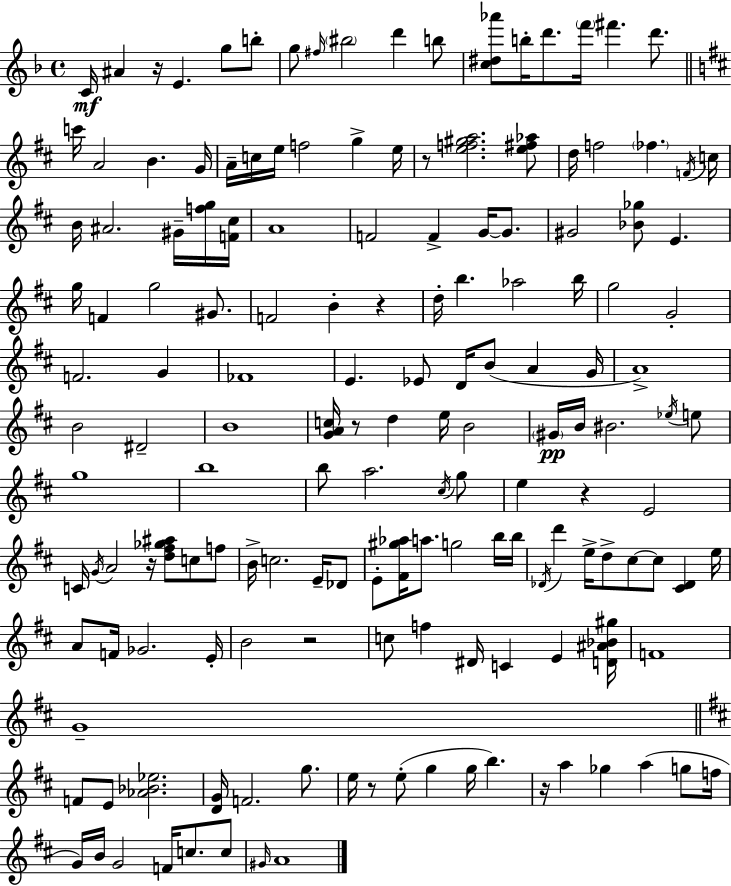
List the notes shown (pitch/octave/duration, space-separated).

C4/s A#4/q R/s E4/q. G5/e B5/e G5/e {F#5/s} B#5/h D6/q B5/e [C5,D#5,Ab6]/e B5/s D6/e. F6/s F#6/q. D6/e. C6/s A4/h B4/q. G4/s A4/s C5/s E5/s F5/h G5/q E5/s R/e [E5,F5,G#5,A5]/h. [E5,F#5,Ab5]/e D5/s F5/h Fb5/q. {F4/s} C5/s B4/s A#4/h. G#4/s [F5,G5]/s [F4,C#5]/s A4/w F4/h F4/q G4/s G4/e. G#4/h [Bb4,Gb5]/e E4/q. G5/s F4/q G5/h G#4/e. F4/h B4/q R/q D5/s B5/q. Ab5/h B5/s G5/h G4/h F4/h. G4/q Fb4/w E4/q. Eb4/e D4/s B4/e A4/q G4/s A4/w B4/h D#4/h B4/w [G4,A4,C5]/s R/e D5/q E5/s B4/h G#4/s B4/s B#4/h. {Eb5/s} E5/e G5/w B5/w B5/e A5/h. {C#5/s} G5/e E5/q R/q E4/h C4/s {G4/s} A4/h R/s [D5,F#5,Gb5,A#5]/e C5/e F5/e B4/s C5/h. E4/s Db4/e E4/e [F#4,G#5,Ab5]/s A5/e. G5/h B5/s B5/s {Db4/s} D6/q E5/s D5/e C#5/e C#5/e [C#4,Db4]/q E5/s A4/e F4/s Gb4/h. E4/s B4/h R/h C5/e F5/q D#4/s C4/q E4/q [D4,A#4,Bb4,G#5]/s F4/w G4/w F4/e E4/e [Ab4,Bb4,Eb5]/h. [D4,G4]/s F4/h. G5/e. E5/s R/e E5/e G5/q G5/s B5/q. R/s A5/q Gb5/q A5/q G5/e F5/s G4/s B4/s G4/h F4/s C5/e. C5/e {G#4/s} A4/w